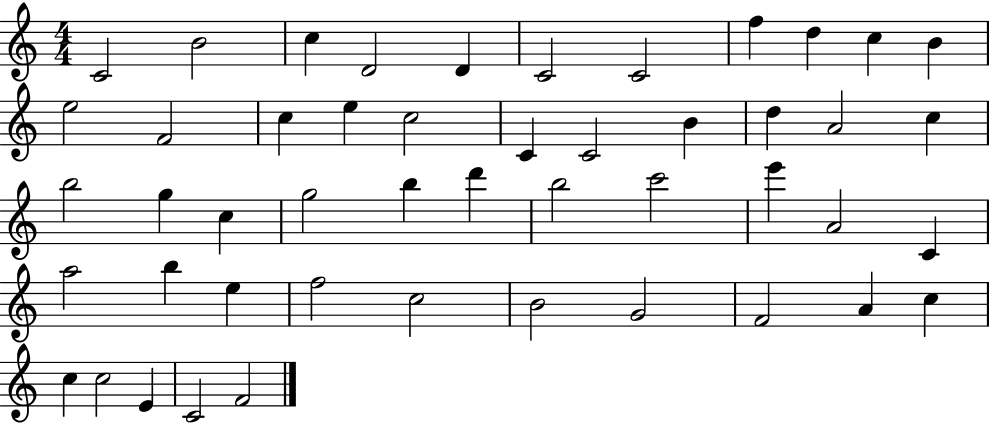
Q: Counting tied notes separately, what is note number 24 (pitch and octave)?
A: G5